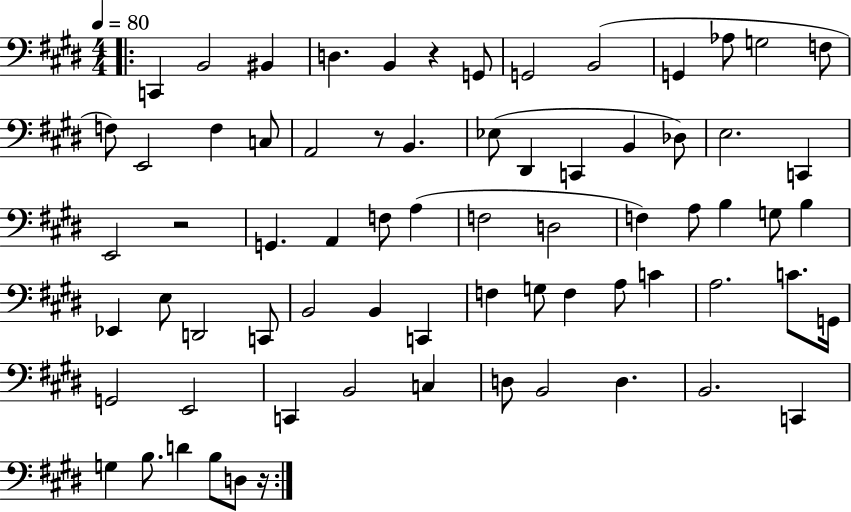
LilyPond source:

{
  \clef bass
  \numericTimeSignature
  \time 4/4
  \key e \major
  \tempo 4 = 80
  \repeat volta 2 { \bar ".|:" c,4 b,2 bis,4 | d4. b,4 r4 g,8 | g,2 b,2( | g,4 aes8 g2 f8 | \break f8) e,2 f4 c8 | a,2 r8 b,4. | ees8( dis,4 c,4 b,4 des8) | e2. c,4 | \break e,2 r2 | g,4. a,4 f8 a4( | f2 d2 | f4) a8 b4 g8 b4 | \break ees,4 e8 d,2 c,8 | b,2 b,4 c,4 | f4 g8 f4 a8 c'4 | a2. c'8. g,16 | \break g,2 e,2 | c,4 b,2 c4 | d8 b,2 d4. | b,2. c,4 | \break g4 b8. d'4 b8 d8 r16 | }
}